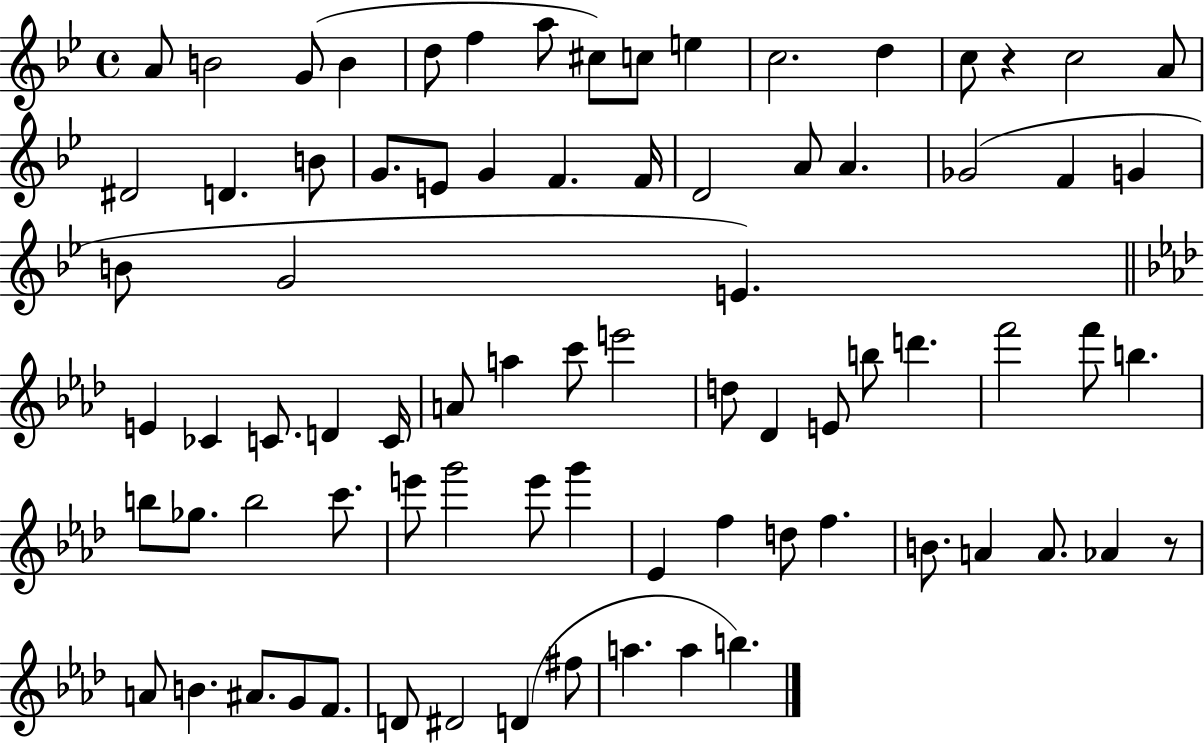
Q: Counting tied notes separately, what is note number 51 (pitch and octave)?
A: Gb5